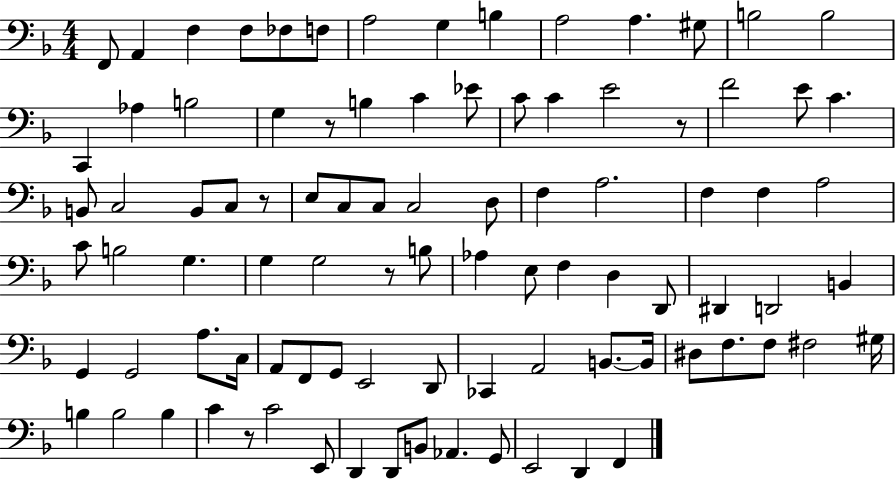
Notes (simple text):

F2/e A2/q F3/q F3/e Fb3/e F3/e A3/h G3/q B3/q A3/h A3/q. G#3/e B3/h B3/h C2/q Ab3/q B3/h G3/q R/e B3/q C4/q Eb4/e C4/e C4/q E4/h R/e F4/h E4/e C4/q. B2/e C3/h B2/e C3/e R/e E3/e C3/e C3/e C3/h D3/e F3/q A3/h. F3/q F3/q A3/h C4/e B3/h G3/q. G3/q G3/h R/e B3/e Ab3/q E3/e F3/q D3/q D2/e D#2/q D2/h B2/q G2/q G2/h A3/e. C3/s A2/e F2/e G2/e E2/h D2/e Cb2/q A2/h B2/e. B2/s D#3/e F3/e. F3/e F#3/h G#3/s B3/q B3/h B3/q C4/q R/e C4/h E2/e D2/q D2/e B2/e Ab2/q. G2/e E2/h D2/q F2/q